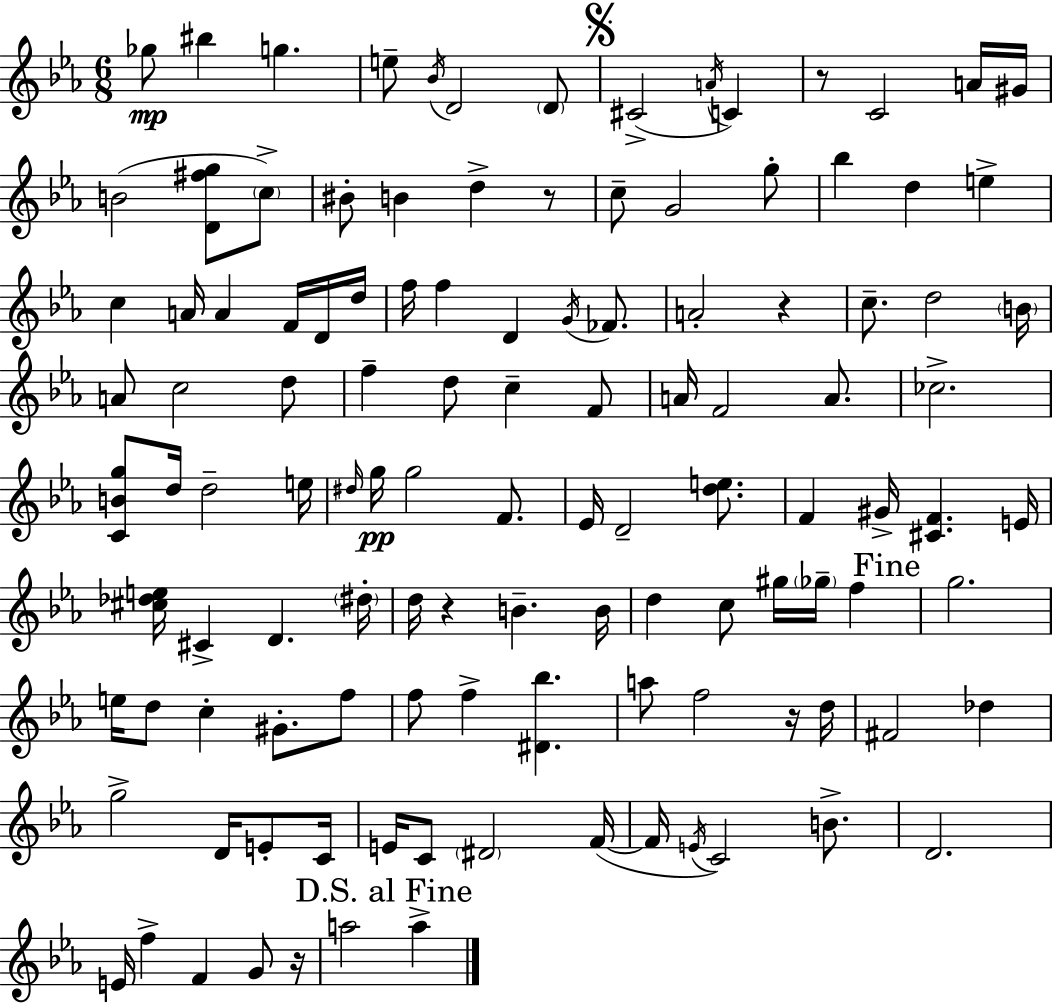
Gb5/e B#5/q G5/q. E5/e {Bb4/s} D4/h D4/e C#4/h {A4/s} C4/q R/e C4/h A4/s G#4/s B4/h [D4,F#5,G5]/e C5/e B#4/e B4/q D5/q R/e C5/e G4/h G5/e Bb5/q D5/q E5/q C5/q A4/s A4/q F4/s D4/s D5/s F5/s F5/q D4/q {G4/s} Fb4/e. A4/h R/q C5/e. D5/h B4/s A4/e C5/h D5/e F5/q D5/e C5/q F4/e A4/s F4/h A4/e. Cb5/h. [C4,B4,G5]/e D5/s D5/h E5/s {D#5/s} G5/s G5/h F4/e. Eb4/s D4/h [D5,E5]/e. F4/q G#4/s [C#4,F4]/q. E4/s [C#5,Db5,E5]/s C#4/q D4/q. D#5/s D5/s R/q B4/q. B4/s D5/q C5/e G#5/s Gb5/s F5/q G5/h. E5/s D5/e C5/q G#4/e. F5/e F5/e F5/q [D#4,Bb5]/q. A5/e F5/h R/s D5/s F#4/h Db5/q G5/h D4/s E4/e C4/s E4/s C4/e D#4/h F4/s F4/s {E4/s} C4/h B4/e. D4/h. E4/s F5/q F4/q G4/e R/s A5/h A5/q